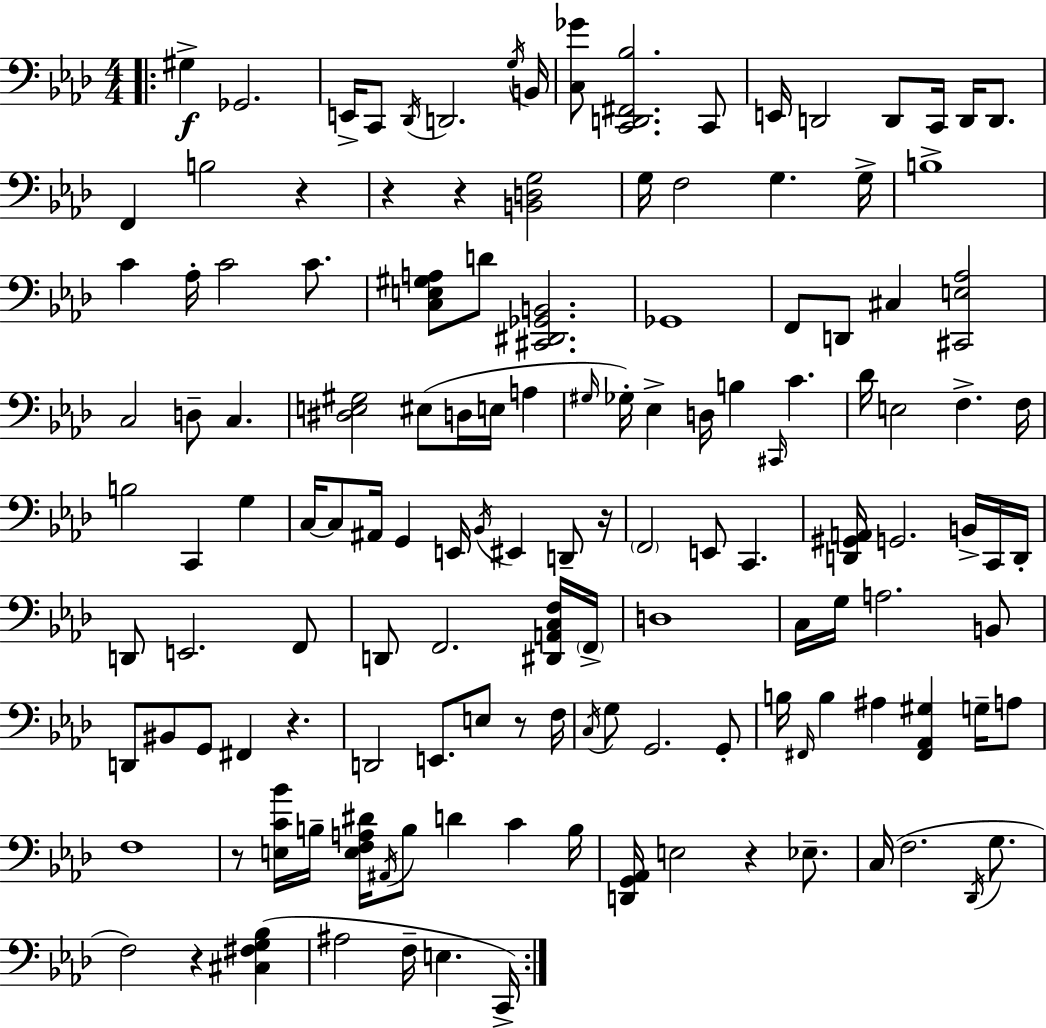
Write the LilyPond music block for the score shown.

{
  \clef bass
  \numericTimeSignature
  \time 4/4
  \key aes \major
  \repeat volta 2 { \bar ".|:" gis4->\f ges,2. | e,16-> c,8 \acciaccatura { des,16 } d,2. \acciaccatura { g16 } b,16 | <c ges'>8 <c, d, fis, bes>2. c,8 | e,16 d,2 d,8 c,16 d,16 d,8. | \break f,4 b2 r4 | r4 r4 <b, d g>2 | g16 f2 g4. g16-> | b1-> | \break c'4 aes16-. c'2 c'8. | <c e gis a>8 d'8 <cis, dis, ges, b,>2. | ges,1 | f,8 d,8 cis4 <cis, e aes>2 | \break c2 d8-- c4. | <dis e gis>2 eis8( d16 e16 a4 | \grace { gis16 }) ges16-. ees4-> d16 b4 \grace { cis,16 } c'4. | des'16 e2 f4.-> f16 | \break b2 c,4 g4 | c16~ c8 ais,16 g,4 e,16 \acciaccatura { bes,16 } eis,4 d,8-- r16 | \parenthesize f,2 e,8 c,4. | <d, gis, a,>16 g,2. b,16-> c,16 d,16-. | \break d,8 e,2. f,8 | d,8 f,2. <dis, a, c f>16 \parenthesize f,16-> | d1 | c16 g16 a2. b,8 | \break d,8 bis,8 g,8 fis,4 r4. | d,2 e,8. e8 r8 f16 | \acciaccatura { c16 } g8 g,2. g,8-. | b16 \grace { fis,16 } b4 ais4 <fis, aes, gis>4 g16-- a8 | \break f1 | r8 <e c' bes'>16 b16-- <e f a dis'>16 \acciaccatura { ais,16 } b8 d'4 c'4 b16 | <d, g, aes,>16 e2 r4 ees8.-- | c16( f2. \acciaccatura { des,16 } g8. | \break f2) r4 <cis fis g bes>4( | ais2 f16-- e4. c,16->) | }
}